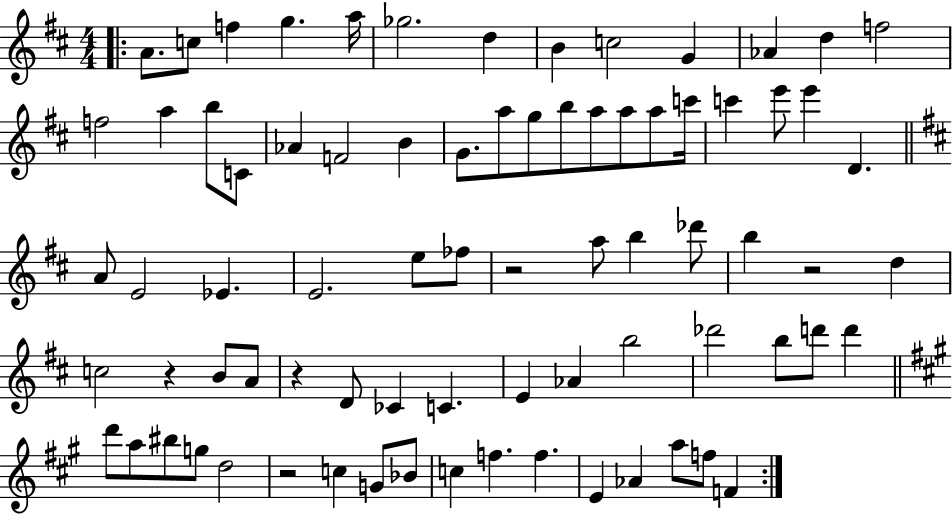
{
  \clef treble
  \numericTimeSignature
  \time 4/4
  \key d \major
  \repeat volta 2 { \bar ".|:" a'8. c''8 f''4 g''4. a''16 | ges''2. d''4 | b'4 c''2 g'4 | aes'4 d''4 f''2 | \break f''2 a''4 b''8 c'8 | aes'4 f'2 b'4 | g'8. a''8 g''8 b''8 a''8 a''8 a''8 c'''16 | c'''4 e'''8 e'''4 d'4. | \break \bar "||" \break \key b \minor a'8 e'2 ees'4. | e'2. e''8 fes''8 | r2 a''8 b''4 des'''8 | b''4 r2 d''4 | \break c''2 r4 b'8 a'8 | r4 d'8 ces'4 c'4. | e'4 aes'4 b''2 | des'''2 b''8 d'''8 d'''4 | \break \bar "||" \break \key a \major d'''8 a''8 bis''8 g''8 d''2 | r2 c''4 g'8 bes'8 | c''4 f''4. f''4. | e'4 aes'4 a''8 f''8 f'4 | \break }
}